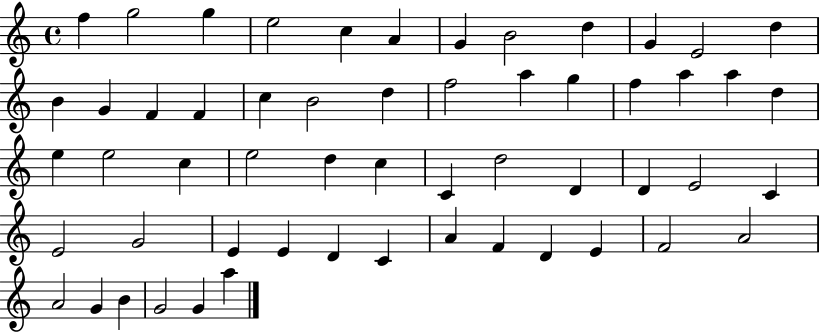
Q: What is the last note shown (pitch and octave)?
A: A5